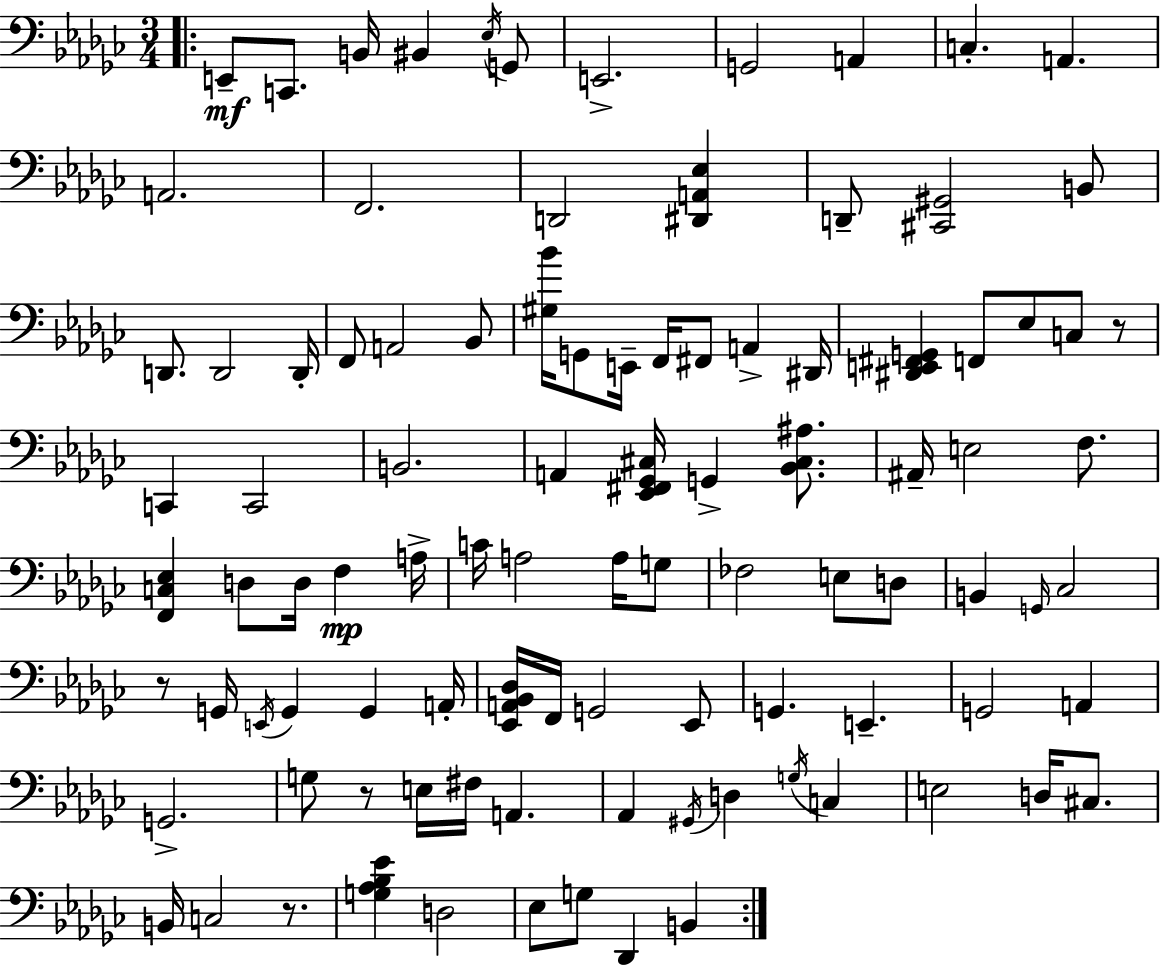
{
  \clef bass
  \numericTimeSignature
  \time 3/4
  \key ees \minor
  \repeat volta 2 { \bar ".|:" e,8--\mf c,8. b,16 bis,4 \acciaccatura { ees16 } g,8 | e,2.-> | g,2 a,4 | c4.-. a,4. | \break a,2. | f,2. | d,2 <dis, a, ees>4 | d,8-- <cis, gis,>2 b,8 | \break d,8. d,2 d,16-. | f,8 a,2 bes,8 | <gis bes'>16 g,8 e,16-- f,16 fis,8 a,4-> dis,16 | <dis, e, fis, g,>4 f,8 ees8 c8 r8 | \break c,4 c,2 | b,2. | a,4 <ees, fis, ges, cis>16 g,4-> <bes, cis ais>8. | ais,16-- e2 f8. | \break <f, c ees>4 d8 d16 f4\mp a16-> | c'16 a2 a16 g8 | fes2 e8 d8 | b,4 \grace { g,16 } ces2 | \break r8 g,16 \acciaccatura { e,16 } g,4 g,4 a,16-. | <ees, a, bes, des>16 f,16 g,2 ees,8 | g,4. e,4.-- | g,2 a,4 | \break g,2.-> | g8 r8 e16 fis16 a,4. | aes,4 \acciaccatura { gis,16 } d4 \acciaccatura { g16 } c4 | e2 d16 cis8. | \break b,16 c2 r8. | <g aes bes ees'>4 d2 | ees8 g8 des,4 b,4 | }
}